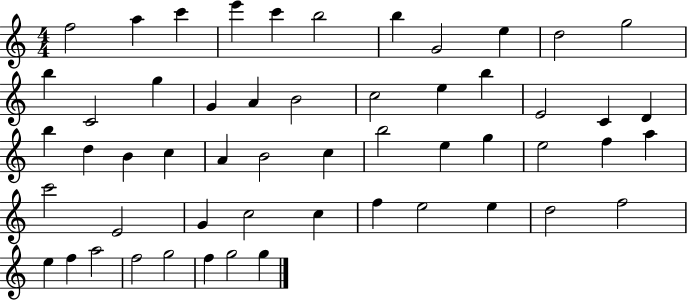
F5/h A5/q C6/q E6/q C6/q B5/h B5/q G4/h E5/q D5/h G5/h B5/q C4/h G5/q G4/q A4/q B4/h C5/h E5/q B5/q E4/h C4/q D4/q B5/q D5/q B4/q C5/q A4/q B4/h C5/q B5/h E5/q G5/q E5/h F5/q A5/q C6/h E4/h G4/q C5/h C5/q F5/q E5/h E5/q D5/h F5/h E5/q F5/q A5/h F5/h G5/h F5/q G5/h G5/q